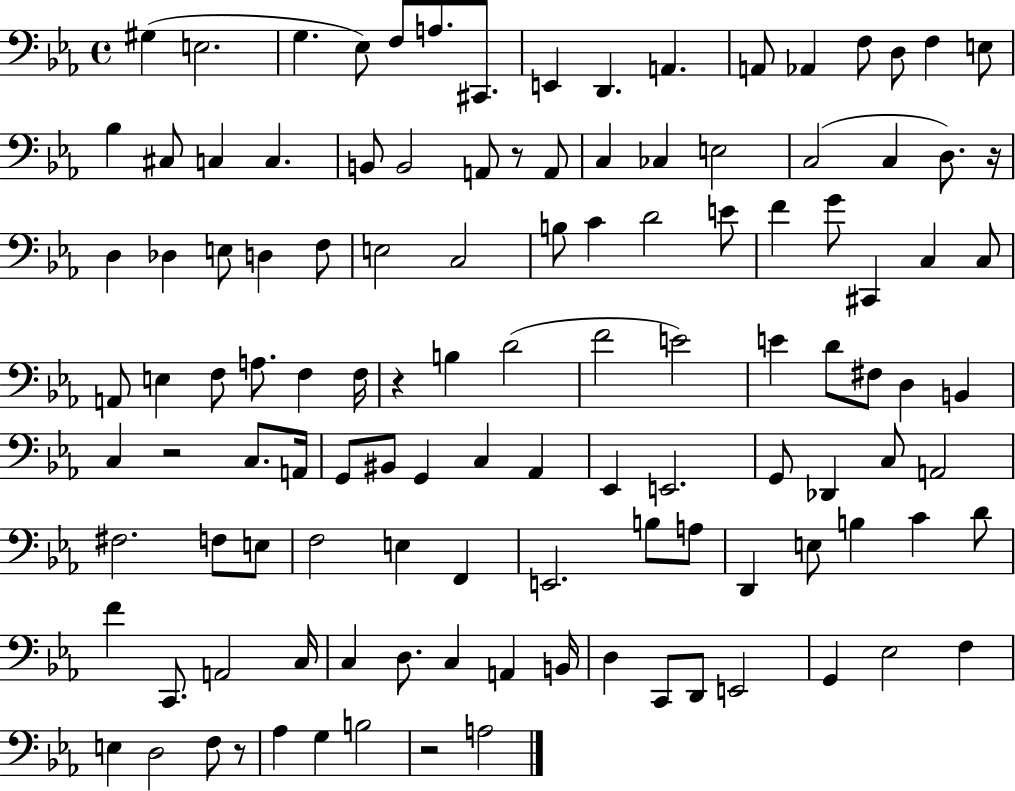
{
  \clef bass
  \time 4/4
  \defaultTimeSignature
  \key ees \major
  gis4( e2. | g4. ees8) f8 a8. cis,8. | e,4 d,4. a,4. | a,8 aes,4 f8 d8 f4 e8 | \break bes4 cis8 c4 c4. | b,8 b,2 a,8 r8 a,8 | c4 ces4 e2 | c2( c4 d8.) r16 | \break d4 des4 e8 d4 f8 | e2 c2 | b8 c'4 d'2 e'8 | f'4 g'8 cis,4 c4 c8 | \break a,8 e4 f8 a8. f4 f16 | r4 b4 d'2( | f'2 e'2) | e'4 d'8 fis8 d4 b,4 | \break c4 r2 c8. a,16 | g,8 bis,8 g,4 c4 aes,4 | ees,4 e,2. | g,8 des,4 c8 a,2 | \break fis2. f8 e8 | f2 e4 f,4 | e,2. b8 a8 | d,4 e8 b4 c'4 d'8 | \break f'4 c,8. a,2 c16 | c4 d8. c4 a,4 b,16 | d4 c,8 d,8 e,2 | g,4 ees2 f4 | \break e4 d2 f8 r8 | aes4 g4 b2 | r2 a2 | \bar "|."
}